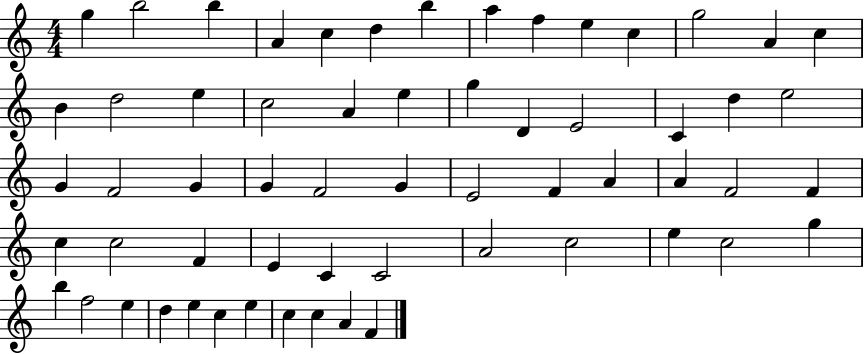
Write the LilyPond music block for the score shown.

{
  \clef treble
  \numericTimeSignature
  \time 4/4
  \key c \major
  g''4 b''2 b''4 | a'4 c''4 d''4 b''4 | a''4 f''4 e''4 c''4 | g''2 a'4 c''4 | \break b'4 d''2 e''4 | c''2 a'4 e''4 | g''4 d'4 e'2 | c'4 d''4 e''2 | \break g'4 f'2 g'4 | g'4 f'2 g'4 | e'2 f'4 a'4 | a'4 f'2 f'4 | \break c''4 c''2 f'4 | e'4 c'4 c'2 | a'2 c''2 | e''4 c''2 g''4 | \break b''4 f''2 e''4 | d''4 e''4 c''4 e''4 | c''4 c''4 a'4 f'4 | \bar "|."
}